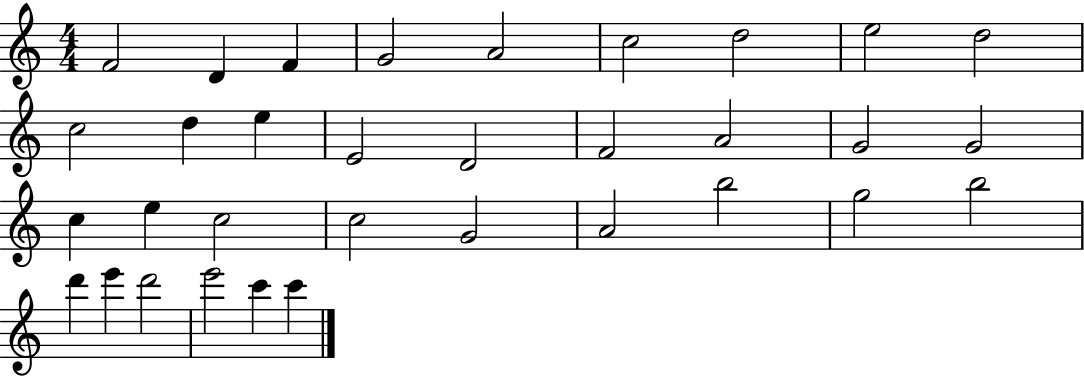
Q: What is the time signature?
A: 4/4